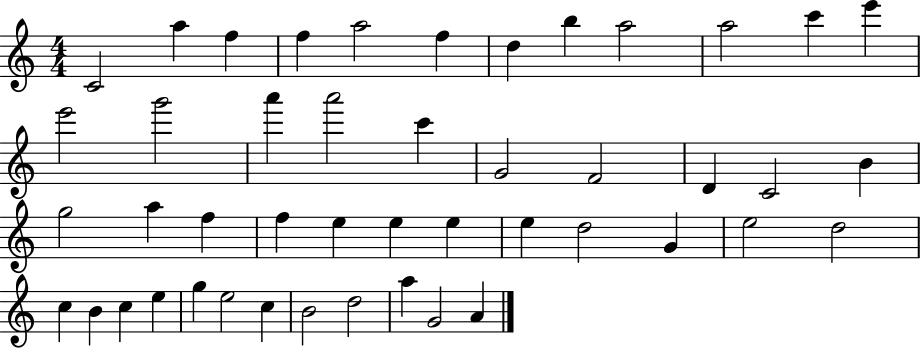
X:1
T:
M:4/4
L:1/8
K:C
C4 a2 f2 | f2 a4 f2 | d2 b2 a4 | a4 c'2 e'2 |
e'4 g'4 | a'2 a'4 c'2 | G4 F4 | D2 C4 B2 |
g4 a2 f2 | f2 e2 e2 e2 | e2 d4 G2 | e4 d4 |
c2 B2 c2 e2 | g2 e4 c2 | B4 d4 | a2 G4 A2 |]